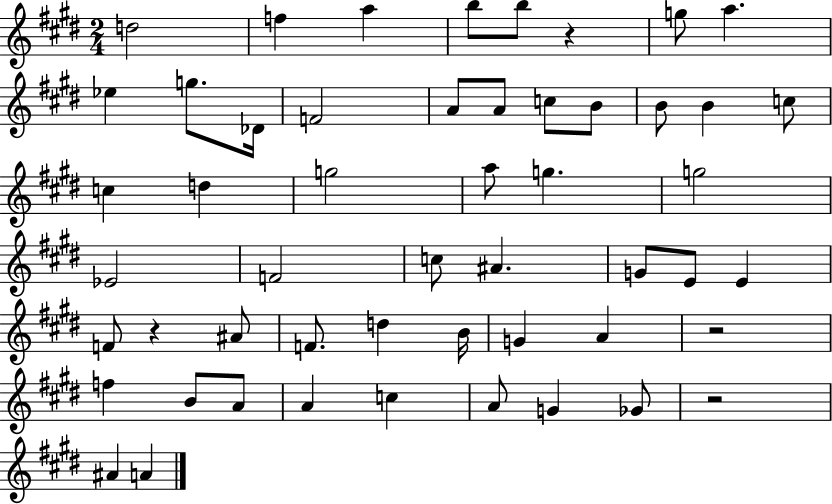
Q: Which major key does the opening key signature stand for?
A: E major